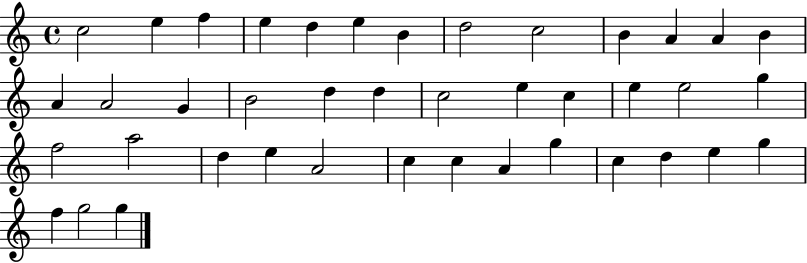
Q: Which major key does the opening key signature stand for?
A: C major